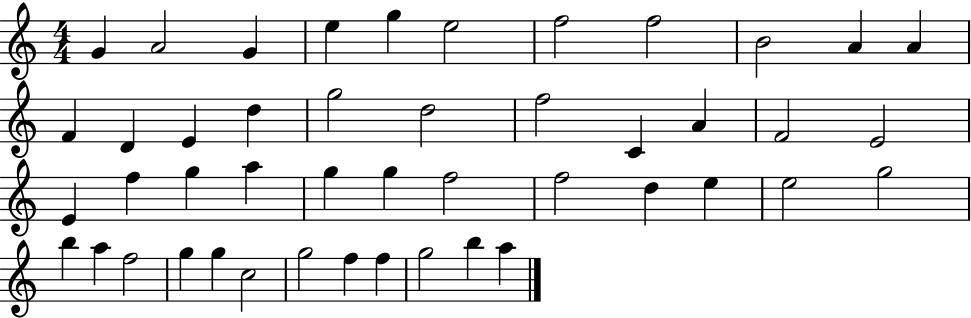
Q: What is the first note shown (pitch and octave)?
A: G4